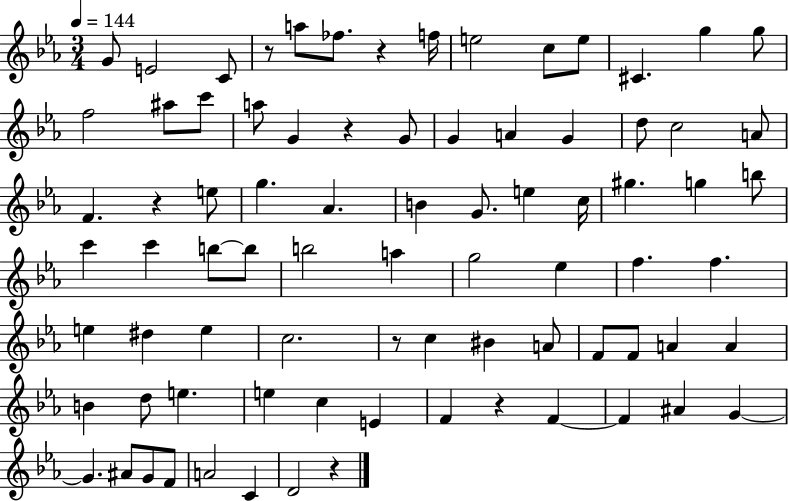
G4/e E4/h C4/e R/e A5/e Fb5/e. R/q F5/s E5/h C5/e E5/e C#4/q. G5/q G5/e F5/h A#5/e C6/e A5/e G4/q R/q G4/e G4/q A4/q G4/q D5/e C5/h A4/e F4/q. R/q E5/e G5/q. Ab4/q. B4/q G4/e. E5/q C5/s G#5/q. G5/q B5/e C6/q C6/q B5/e B5/e B5/h A5/q G5/h Eb5/q F5/q. F5/q. E5/q D#5/q E5/q C5/h. R/e C5/q B#4/q A4/e F4/e F4/e A4/q A4/q B4/q D5/e E5/q. E5/q C5/q E4/q F4/q R/q F4/q F4/q A#4/q G4/q G4/q. A#4/e G4/e F4/e A4/h C4/q D4/h R/q